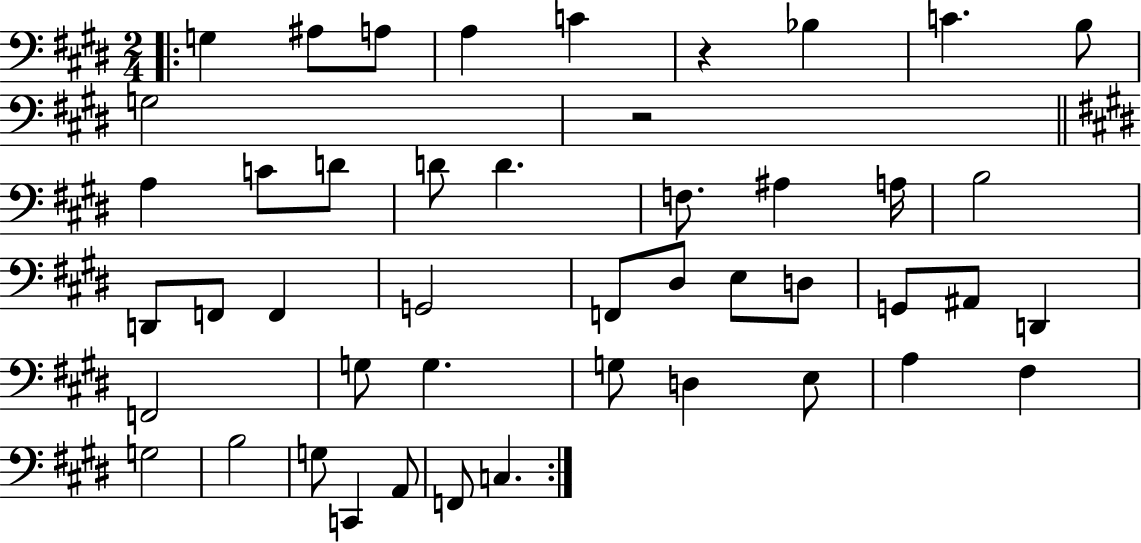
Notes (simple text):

G3/q A#3/e A3/e A3/q C4/q R/q Bb3/q C4/q. B3/e G3/h R/h A3/q C4/e D4/e D4/e D4/q. F3/e. A#3/q A3/s B3/h D2/e F2/e F2/q G2/h F2/e D#3/e E3/e D3/e G2/e A#2/e D2/q F2/h G3/e G3/q. G3/e D3/q E3/e A3/q F#3/q G3/h B3/h G3/e C2/q A2/e F2/e C3/q.